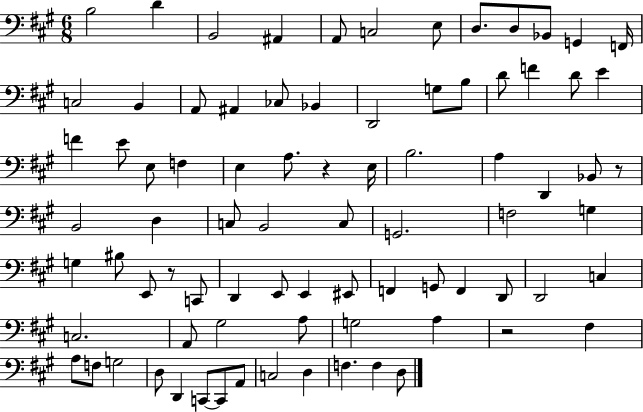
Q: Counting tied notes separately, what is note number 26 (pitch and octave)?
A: F4